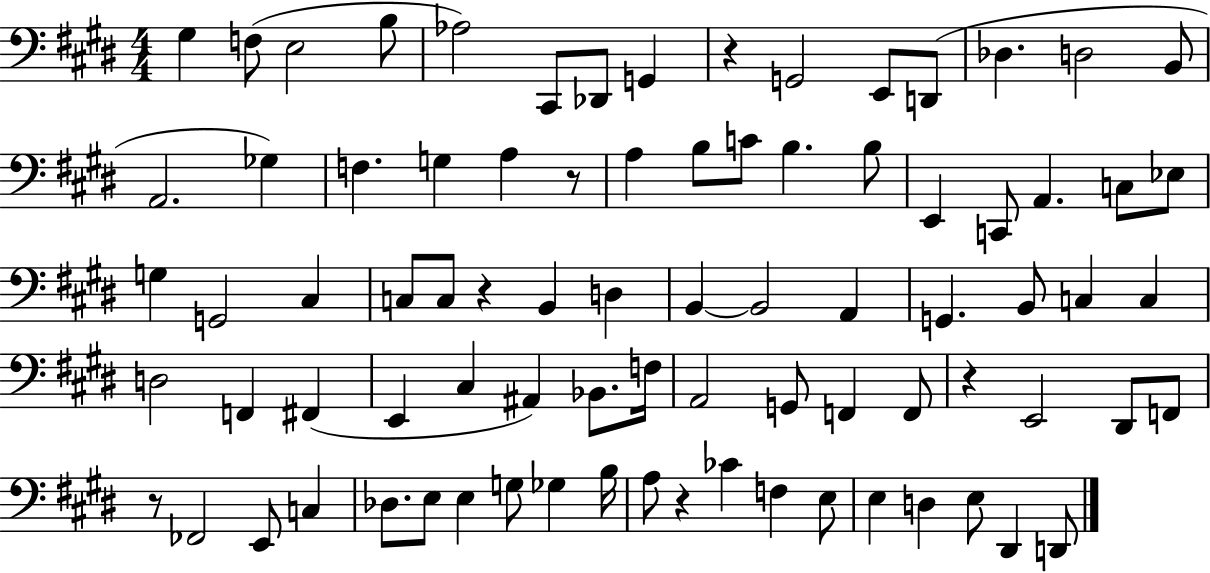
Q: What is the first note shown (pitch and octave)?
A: G#3